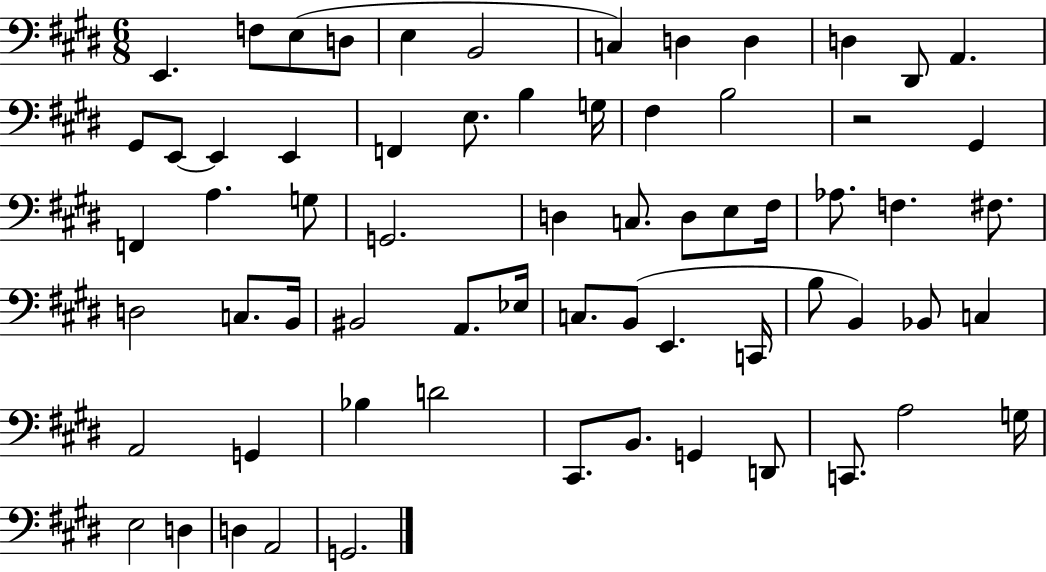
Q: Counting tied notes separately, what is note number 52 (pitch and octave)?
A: Bb3